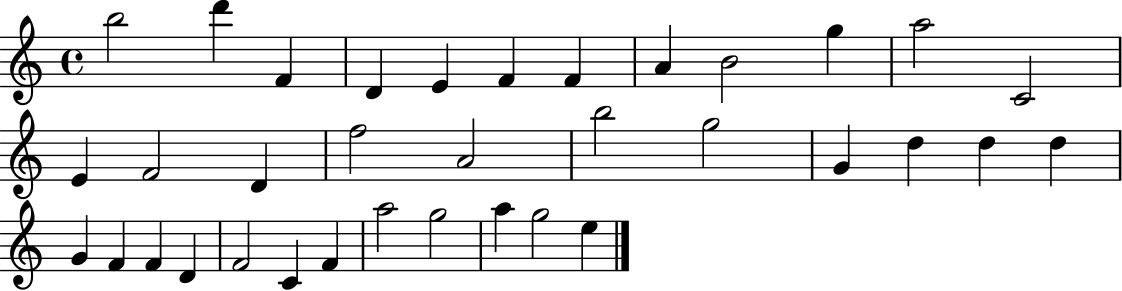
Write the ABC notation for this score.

X:1
T:
M:C
L:1/8
K:C
b4 d'2 F2 | D2 E2 F2 F2 | A2 B4 g2 | a4 C4 |
E2 F4 D2 | f4 A4 | b4 g4 | G2 d2 d2 d2 |
G2 F2 F2 D2 | F4 C2 F2 | a4 g4 | a2 g4 e2 |]